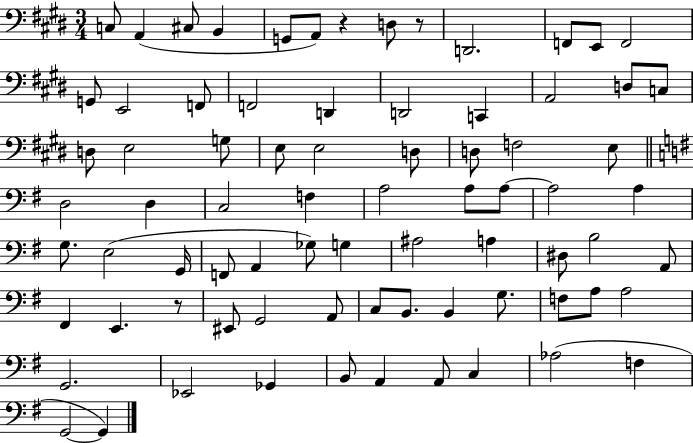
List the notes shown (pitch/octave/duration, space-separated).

C3/e A2/q C#3/e B2/q G2/e A2/e R/q D3/e R/e D2/h. F2/e E2/e F2/h G2/e E2/h F2/e F2/h D2/q D2/h C2/q A2/h D3/e C3/e D3/e E3/h G3/e E3/e E3/h D3/e D3/e F3/h E3/e D3/h D3/q C3/h F3/q A3/h A3/e A3/e A3/h A3/q G3/e. E3/h G2/s F2/e A2/q Gb3/e G3/q A#3/h A3/q D#3/e B3/h A2/e F#2/q E2/q. R/e E#2/e G2/h A2/e C3/e B2/e. B2/q G3/e. F3/e A3/e A3/h G2/h. Eb2/h Gb2/q B2/e A2/q A2/e C3/q Ab3/h F3/q G2/h G2/q